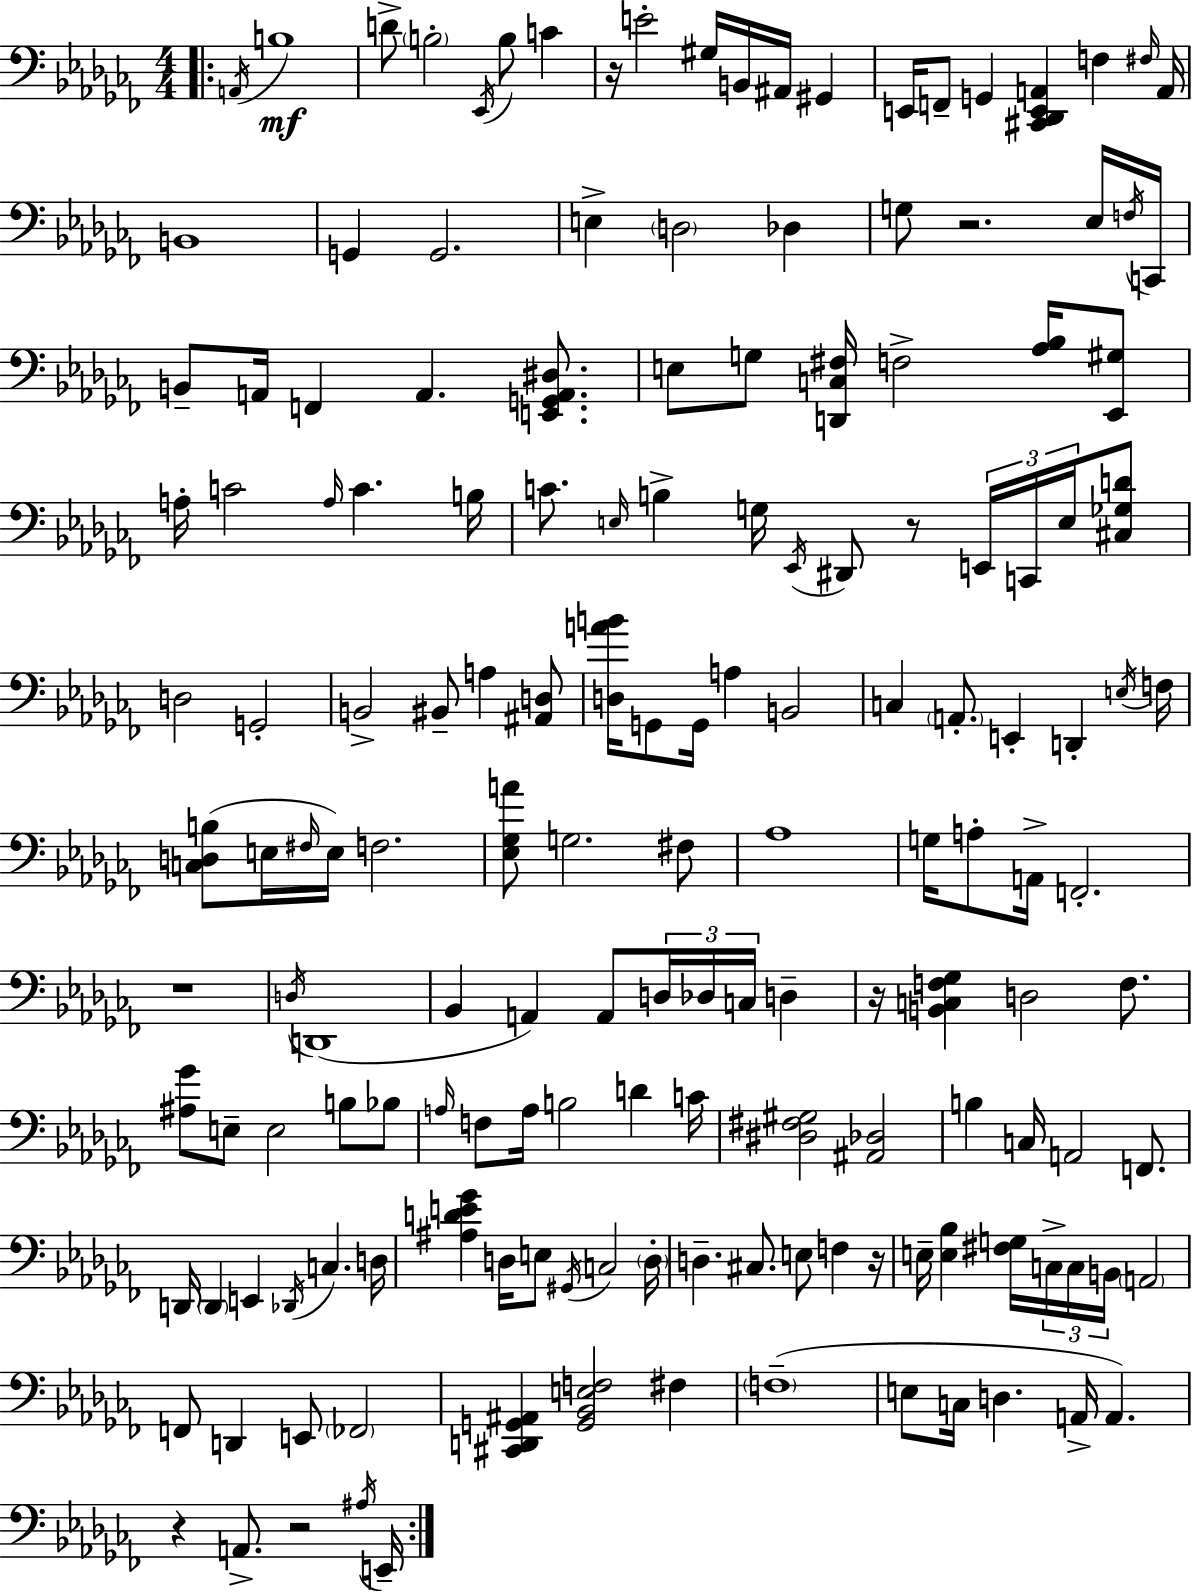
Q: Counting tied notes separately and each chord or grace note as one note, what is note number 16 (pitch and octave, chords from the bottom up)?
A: [C#2,Db2,E2,A2]